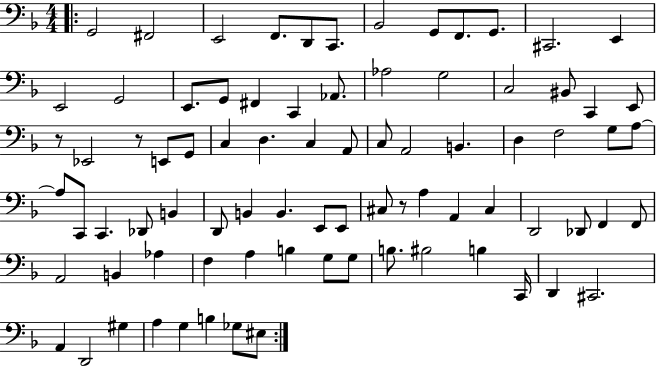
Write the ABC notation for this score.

X:1
T:
M:4/4
L:1/8
K:F clef=bass
|: G,,4 ^F,,4 | E,,4 F,,3/2 D,, C,,3/2 | B,,4 G,, F,,3/2 G,,3/2 | ^C,,6 E,,2 |
E,,4 G,,4 | E,,3/2 G,, ^F,,2 C,,2 _A,,3/2 | _A,4 G,4 | C,4 ^B,, C,,2 E,, |
z _E,,4 z =E,, G,, | C,2 D,3 C,2 A,, | C, A,,4 =B,,3 | D,2 F,4 G, A,- |
A, C,, C,,3 _D,, =B,,2 | D,, =B,,2 =B,,3 E,, E,, | ^C, z A,2 A,,2 ^C,2 | D,,4 _D,, F,,2 F,, |
A,,4 =B,,2 _A,2 | F,2 A,2 =B,2 G, G, | =B,3/2 ^B,4 =B,2 C,,/2 | D,,2 ^C,,6 |
A,,2 D,,4 ^G,2 | A,2 G,2 =B,2 _G, ^E, :|